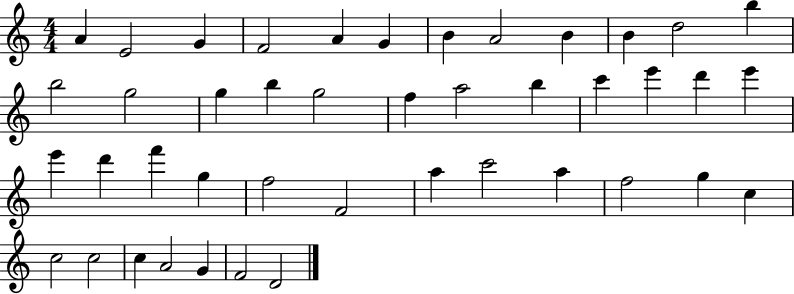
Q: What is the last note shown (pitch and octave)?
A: D4